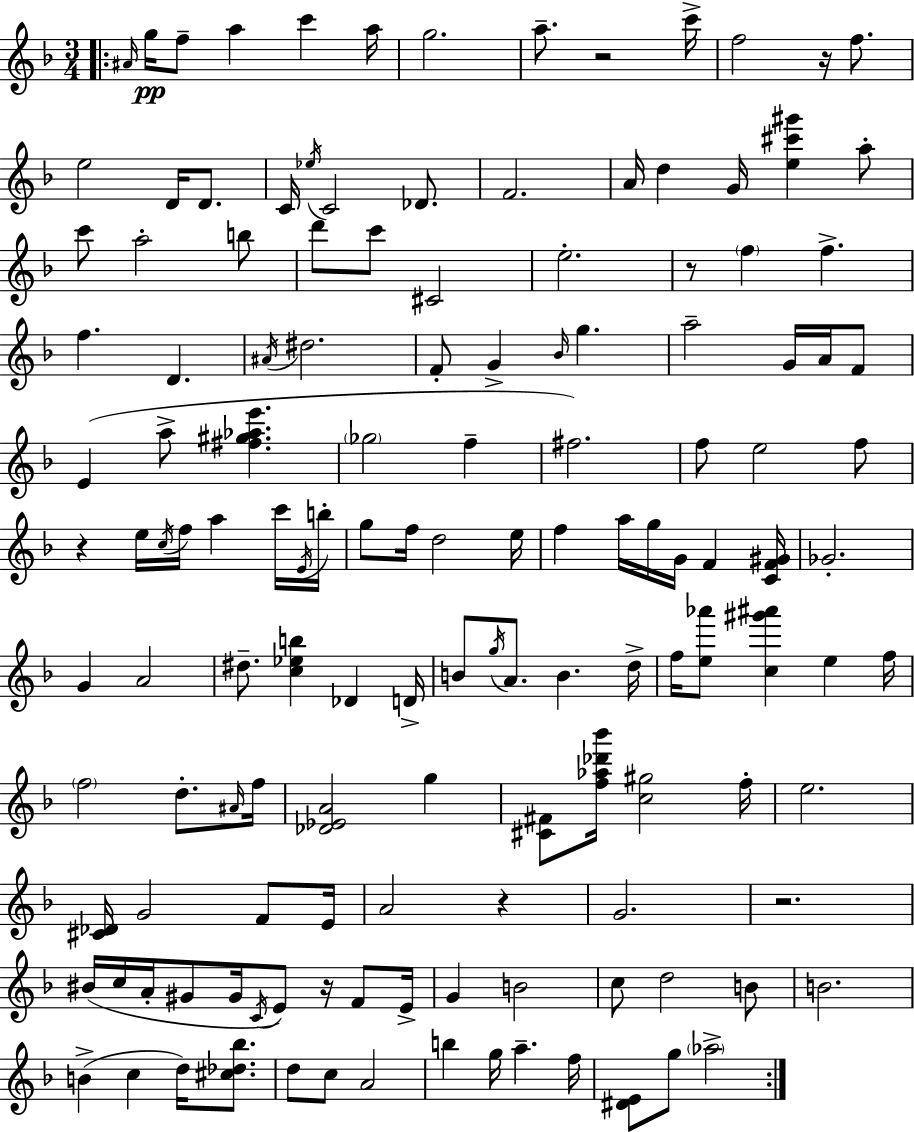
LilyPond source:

{
  \clef treble
  \numericTimeSignature
  \time 3/4
  \key d \minor
  \repeat volta 2 { \bar ".|:" \grace { ais'16 }\pp g''16 f''8-- a''4 c'''4 a''16 | g''2. | a''8.-- r2 c'''16-> | f''2 r16 f''8. | \break e''2 d'16 d'8. | c'16 \acciaccatura { ees''16 } c'2 des'8. | f'2. | a'16 d''4 g'16 <e'' cis''' gis'''>4 a''8-. | \break c'''8 a''2-. b''8 | d'''8 c'''8 cis'2 | e''2.-. | r8 \parenthesize f''4 f''4.-> | \break f''4. d'4. | \acciaccatura { ais'16 } dis''2. | f'8-. g'4-> \grace { bes'16 } g''4. | a''2-- g'16 a'16 f'8 | \break e'4( a''8-> <fis'' gis'' aes'' e'''>4. | \parenthesize ges''2 f''4-- | fis''2.) | f''8 e''2 f''8 | \break r4 e''16 \acciaccatura { c''16 } f''16 a''4 c'''16 \acciaccatura { e'16 } b''16-. | g''8 f''16 d''2 e''16 | f''4 a''16 g''16 g'16 f'4 <c' f' gis'>16 | ges'2.-. | \break g'4 a'2 | dis''8.-- <c'' ees'' b''>4 des'4 d'16-> | b'8 \acciaccatura { g''16 } a'8. b'4. d''16-> | f''16 <e'' aes'''>8 <c'' gis''' ais'''>4 e''4 f''16 | \break \parenthesize f''2 d''8.-. \grace { ais'16 } f''16 | <des' ees' a'>2 g''4 | <cis' fis'>8 <f'' aes'' des''' bes'''>16 <c'' gis''>2 f''16-. | e''2. | \break <cis' des'>16 g'2 f'8 e'16 | a'2 r4 | g'2. | r2. | \break bis'16( c''16 a'16-. gis'8 gis'16 \acciaccatura { c'16 }) e'8 r16 f'8 e'16-> | g'4 b'2 | c''8 d''2 b'8 | b'2. | \break b'4->( c''4 d''16) <cis'' des'' bes''>8. | d''8 c''8 a'2 | b''4 g''16 a''4.-- f''16 | <dis' e'>8 g''8 \parenthesize aes''2-> | \break }
}